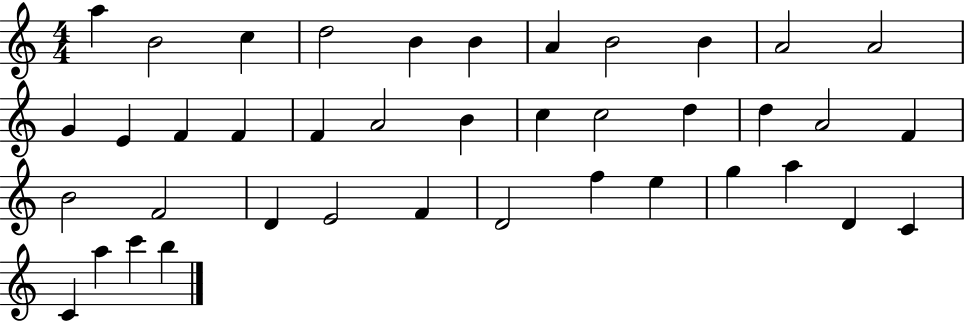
X:1
T:
M:4/4
L:1/8
K:C
a2 B4 c2 | d4 B2 B2 | A2 B4 B2 | A4 A4 |
G2 E2 F2 F2 | F2 A4 B2 | c2 c4 d2 | d2 A4 F2 |
B4 F4 | D2 E4 F2 | D4 f2 e2 | g2 a2 D2 C2 |
C2 a2 c'2 b2 |]